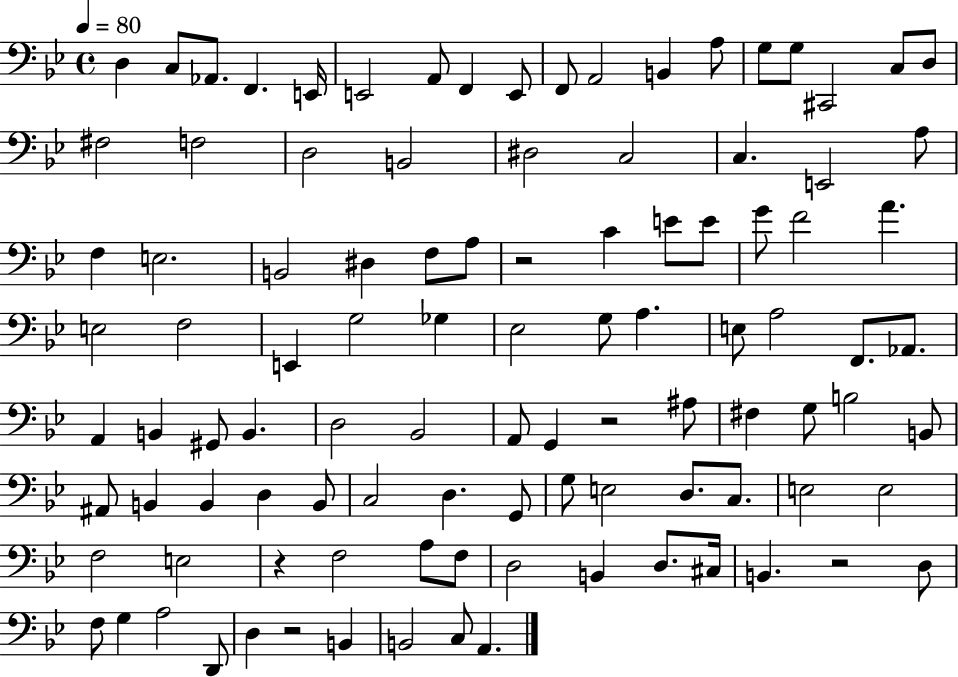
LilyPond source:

{
  \clef bass
  \time 4/4
  \defaultTimeSignature
  \key bes \major
  \tempo 4 = 80
  d4 c8 aes,8. f,4. e,16 | e,2 a,8 f,4 e,8 | f,8 a,2 b,4 a8 | g8 g8 cis,2 c8 d8 | \break fis2 f2 | d2 b,2 | dis2 c2 | c4. e,2 a8 | \break f4 e2. | b,2 dis4 f8 a8 | r2 c'4 e'8 e'8 | g'8 f'2 a'4. | \break e2 f2 | e,4 g2 ges4 | ees2 g8 a4. | e8 a2 f,8. aes,8. | \break a,4 b,4 gis,8 b,4. | d2 bes,2 | a,8 g,4 r2 ais8 | fis4 g8 b2 b,8 | \break ais,8 b,4 b,4 d4 b,8 | c2 d4. g,8 | g8 e2 d8. c8. | e2 e2 | \break f2 e2 | r4 f2 a8 f8 | d2 b,4 d8. cis16 | b,4. r2 d8 | \break f8 g4 a2 d,8 | d4 r2 b,4 | b,2 c8 a,4. | \bar "|."
}